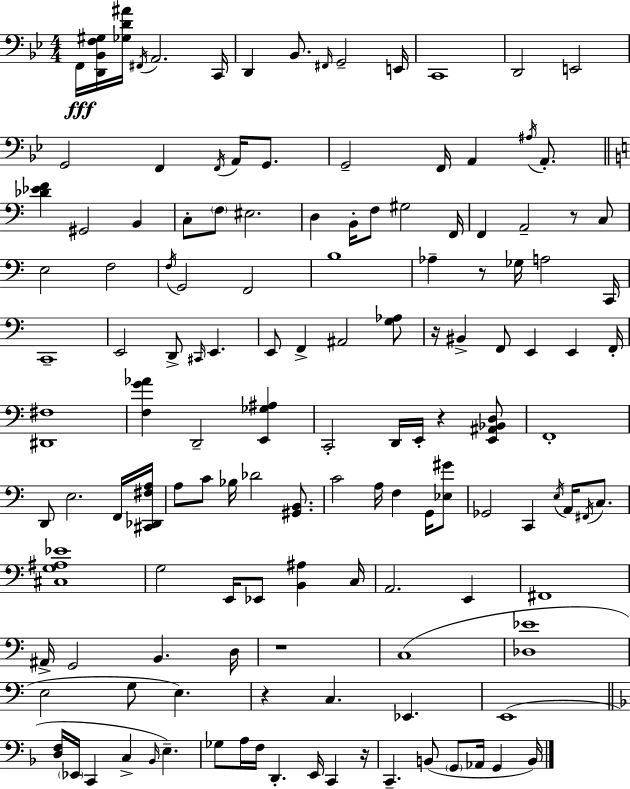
{
  \clef bass
  \numericTimeSignature
  \time 4/4
  \key bes \major
  f,16\fff <d, bes, f gis>16 <ges d' ais'>16 \acciaccatura { fis,16 } a,2. c,16 | d,4 bes,8. \grace { fis,16 } g,2-- e,16 | c,1 | d,2 e,2 | \break g,2 f,4 \acciaccatura { f,16 } a,16 g,8. | g,2-- f,16 a,4 \acciaccatura { ais16 } a,8.-. | \bar "||" \break \key c \major <des' ees' f'>4 gis,2 b,4 | c8-. \parenthesize f8 eis2. | d4 b,16-. f8 gis2 f,16 | f,4 a,2-- r8 c8 | \break e2 f2 | \acciaccatura { f16 } g,2 f,2 | b1 | aes4-- r8 ges16 a2 c,16 | \break c,1-- | e,2 d,8-> \grace { cis,16 } e,4. | e,8 f,4-> ais,2 <g aes>8 | r16 bis,4-> f,8 e,4 e,4 f,16-. | \break <dis, fis>1 | <f g' aes'>4 d,2-- <e, ges ais>4 | c,2-. d,16 e,16-. r4 <e, ais, bes, d>8 | f,1-. | \break d,8 e2. f,16 <cis, des, fis a>16 | a8 c'8 bes16 des'2 <gis, b,>8. | c'2 a16 f4 g,16 <ees gis'>8 | ges,2 c,4 \acciaccatura { e16 } a,16 \acciaccatura { fis,16 } c8. | \break <cis g ais ees'>1 | g2 e,16 ees,8 <b, ais>4 c16 | a,2. e,4 | fis,1 | \break ais,16-> g,2 b,4. d16 | r1 | c1( | <des ees'>1 | \break e2 g8 e4.) | r4 c4. ees,4. | e,1( | \bar "||" \break \key f \major <d f>16 \parenthesize ees,16 c,4 c4-> \grace { bes,16 }) e4.-- | ges8 a16 f16 d,4.-. e,16 c,4 r16 | c,4.-- b,8( \parenthesize g,8 aes,16 g,4 b,16) | \bar "|."
}